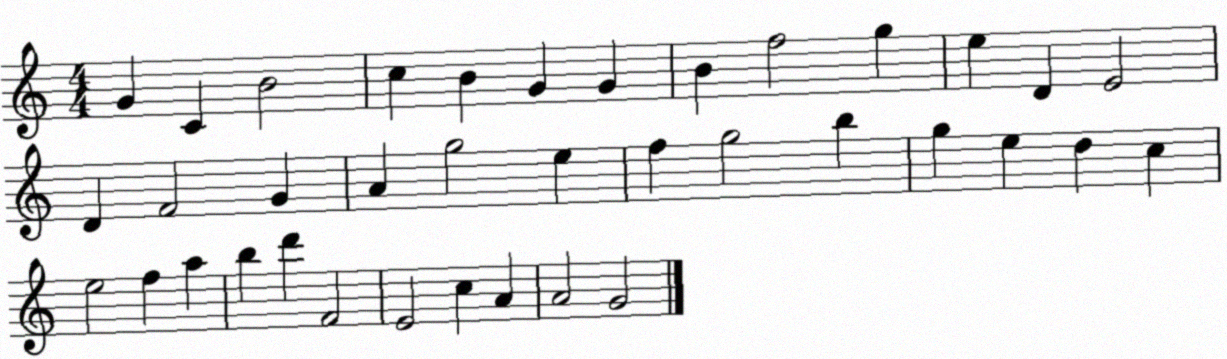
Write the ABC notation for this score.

X:1
T:
M:4/4
L:1/8
K:C
G2 C2 B4 | c2 B2 G2 G2 | B2 f4 g2 | e2 D2 E4 |
D2 F4 G2 | A2 g4 e2 | f2 g4 b2 | g2 e2 d2 c2 |
e4 f2 a2 | b2 d'2 F4 | E4 c2 A2 | A4 G4 |]